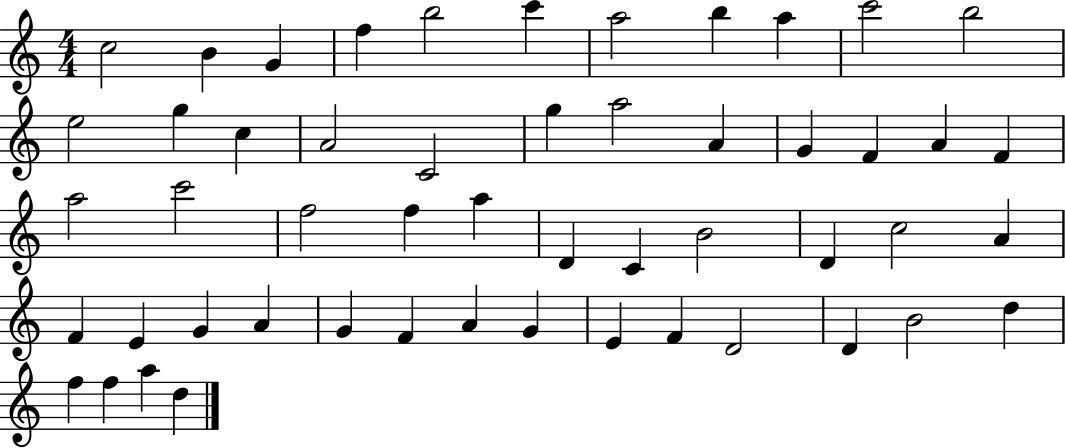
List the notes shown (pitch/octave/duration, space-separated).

C5/h B4/q G4/q F5/q B5/h C6/q A5/h B5/q A5/q C6/h B5/h E5/h G5/q C5/q A4/h C4/h G5/q A5/h A4/q G4/q F4/q A4/q F4/q A5/h C6/h F5/h F5/q A5/q D4/q C4/q B4/h D4/q C5/h A4/q F4/q E4/q G4/q A4/q G4/q F4/q A4/q G4/q E4/q F4/q D4/h D4/q B4/h D5/q F5/q F5/q A5/q D5/q